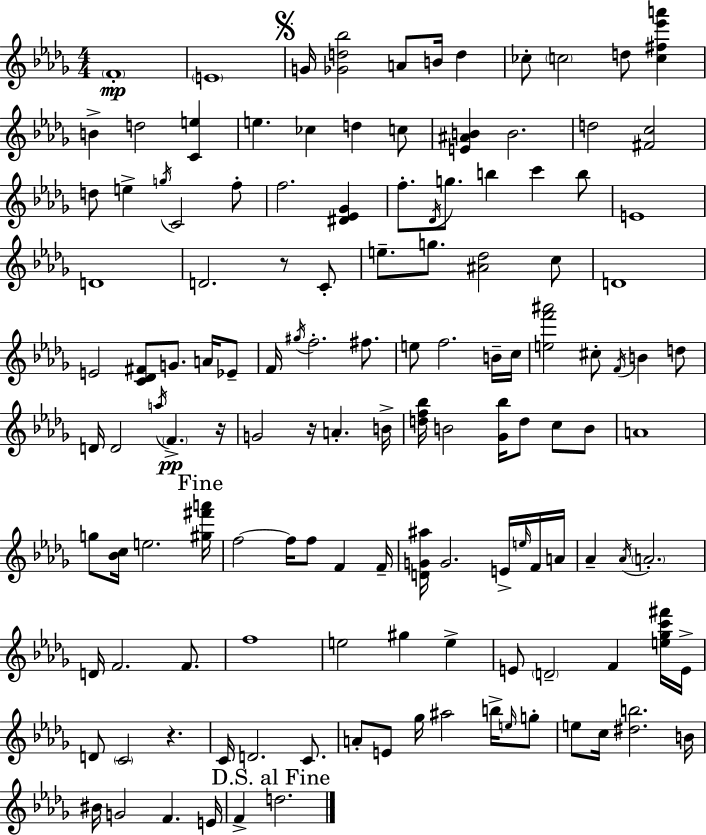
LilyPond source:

{
  \clef treble
  \numericTimeSignature
  \time 4/4
  \key bes \minor
  \parenthesize f'1-.\mp | \parenthesize e'1 | \mark \markup { \musicglyph "scripts.segno" } g'16 <ges' d'' bes''>2 a'8 b'16 d''4 | ces''8-. \parenthesize c''2 d''8 <c'' fis'' ees''' a'''>4 | \break b'4-> d''2 <c' e''>4 | e''4. ces''4 d''4 c''8 | <e' ais' b'>4 b'2. | d''2 <fis' c''>2 | \break d''8 e''4-> \acciaccatura { g''16 } c'2 f''8-. | f''2. <dis' ees' ges'>4 | f''8.-. \acciaccatura { des'16 } g''8. b''4 c'''4 b''8 | e'1 | \break d'1 | d'2. r8 c'8-. | e''8.-- g''8. <ais' des''>2 c''8 | d'1 | \break e'2 <c' des' fis'>8 g'8. a'16 ees'8-- | f'16 \acciaccatura { gis''16 } f''2.-. fis''8. | e''8 f''2. b'16-- c''16 | <e'' f''' ais'''>2 cis''8-. \acciaccatura { f'16 } b'4 d''8 | \break d'16 d'2 \acciaccatura { a''16 } \parenthesize f'4.->\pp r16 | g'2 r16 a'4.-. b'16-> | <d'' f'' bes''>16 b'2 <ges' bes''>16 d''8 c''8 b'8 | a'1 | \break g''8 <bes' c''>16 e''2. <gis'' fis''' a'''>16 | \once \override Score.RehearsalMark.break-visibility = #begin-of-line-invisible \once \override Score.RehearsalMark.self-alignment-X = #RIGHT \mark "Fine" f''2~ f''16 f''8 f'4 f'16-- | <d' g' ais''>16 g'2. e'16-> \grace { e''16 } f'16 a'16 | aes'4-- \acciaccatura { aes'16 } \parenthesize a'2.-. | \break d'16 f'2. f'8. | f''1 | e''2 gis''4 e''4-> | e'8 \parenthesize d'2-- f'4 <e'' ges'' c''' fis'''>16 e'16-> | \break d'8 \parenthesize c'2 r4. | c'16 d'2. c'8. | a'8-. e'8 ges''16 ais''2 b''16-> \grace { e''16 } g''8-. | e''8 c''16 <dis'' b''>2. b'16 | \break bis'16 g'2 f'4. e'16 | f'4-> d''2. | \once \override Score.RehearsalMark.break-visibility = #begin-of-line-invisible \once \override Score.RehearsalMark.self-alignment-X = #RIGHT \mark "D.S. al Fine" \bar "|."
}